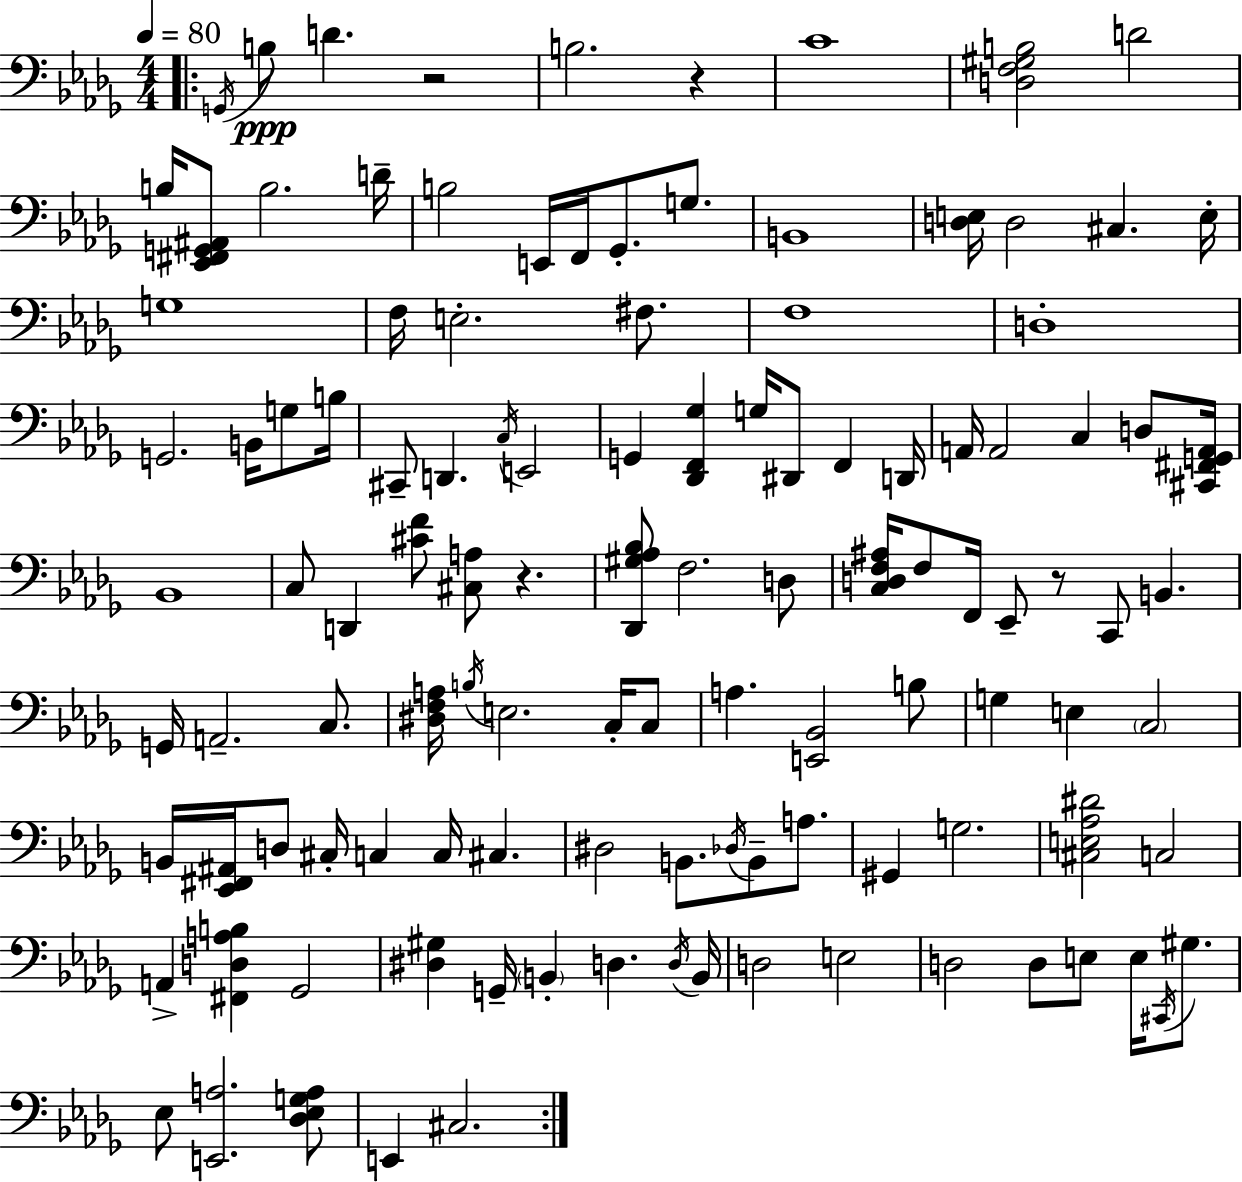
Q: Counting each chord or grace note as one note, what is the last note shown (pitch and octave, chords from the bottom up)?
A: C#3